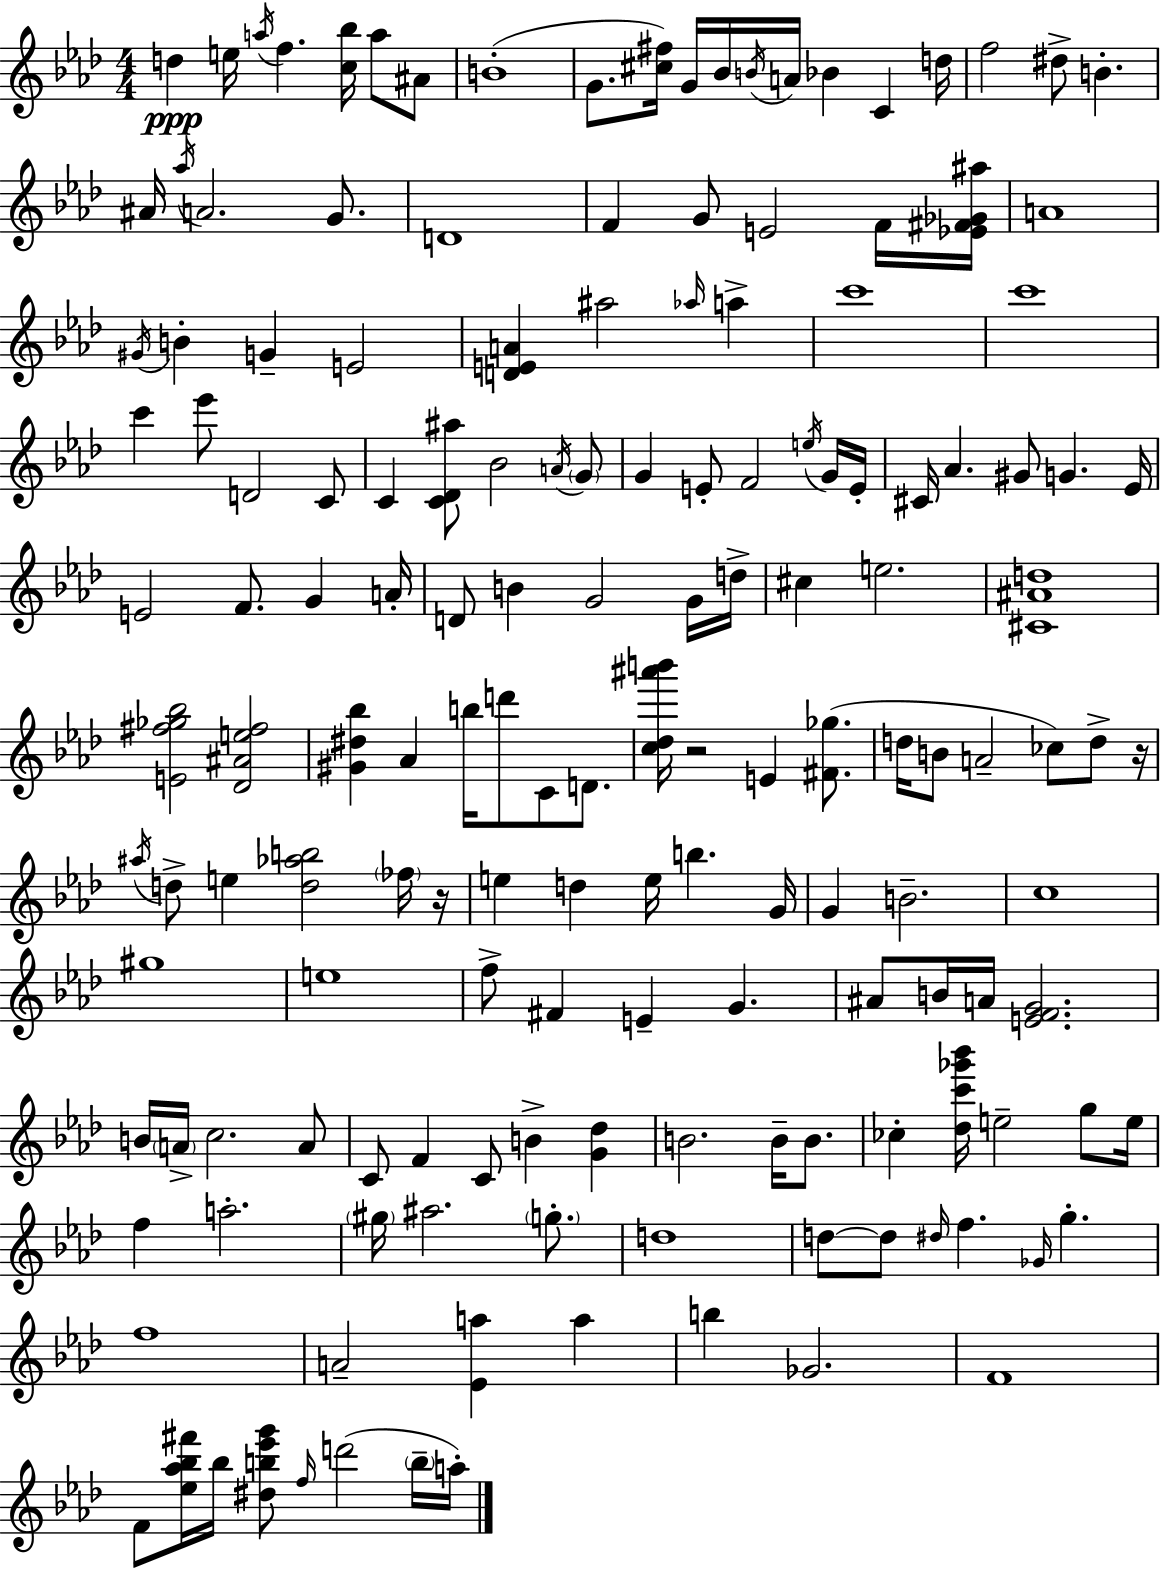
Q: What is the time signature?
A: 4/4